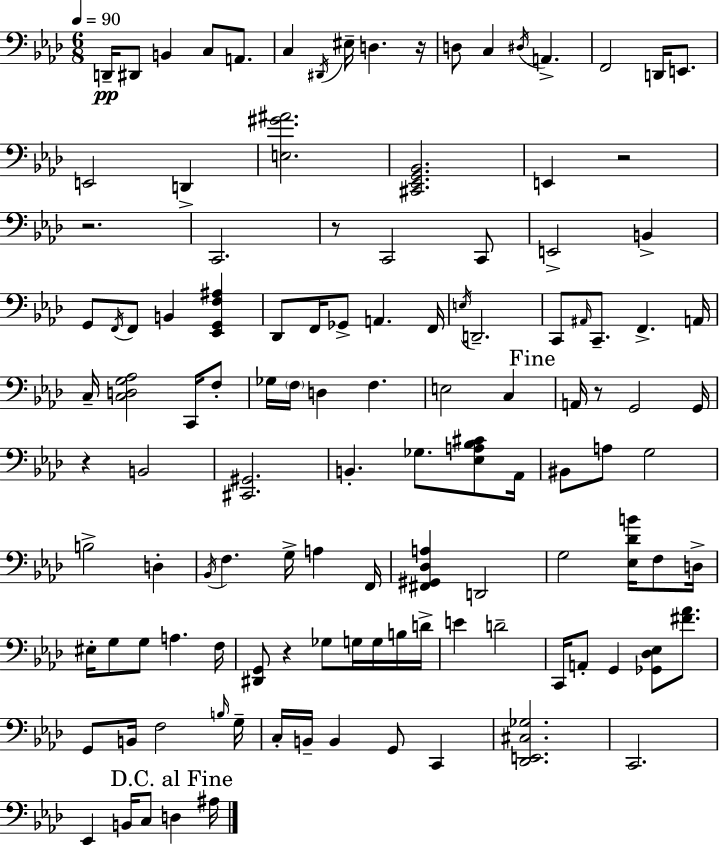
{
  \clef bass
  \numericTimeSignature
  \time 6/8
  \key aes \major
  \tempo 4 = 90
  d,16--\pp dis,8 b,4 c8 a,8. | c4 \acciaccatura { dis,16 } eis16-- d4. r16 | d8 c4 \acciaccatura { dis16 } a,4.-> | f,2 d,16 e,8. | \break e,2 d,4-> | <e gis' ais'>2. | <cis, ees, g, bes,>2. | e,4 r2 | \break r2. | c,2. | r8 c,2 c,8 | e,2-> b,4-> | \break g,8 \acciaccatura { f,16 } f,8 b,4 <ees, g, f ais>4 | des,8 f,16 ges,8-> a,4. f,16 | \acciaccatura { e16 } d,2.-- | c,8 \grace { ais,16 } c,8.-- f,4.-> a,16 | \break c16-- <c d g aes>2 c,16 f8-. | ges16 \parenthesize f16 d4 f4. | e2 c4 | \once \override Score.RehearsalMark.break-visibility = #begin-of-line-invisible \once \override Score.RehearsalMark.self-alignment-X = #RIGHT \mark "Fine" a,16 r8 g,2 g,16 | \break r4 b,2 | <cis, gis,>2. | b,4.-. ges8. <ees a bes cis'>8 aes,16 | bis,8 a8 g2 | \break b2-> d4-. | \acciaccatura { bes,16 } f4. g16-> a4 f,16 | <fis, gis, des a>4 d,2 | g2 <ees des' b'>16 f8 d16-> | \break eis16-. g8 g8 a4. f16 | <dis, g,>8 r4 ges8 g16 g16 b16 d'16-> | e'4 d'2-- | c,16 a,8-. g,4 <ges, des ees>8 <fis' aes'>8. | \break g,8 b,16 f2 \grace { b16 } g16-- | c16-. b,16-- b,4 g,8 c,4 | <des, e, cis ges>2. | c,2. | \break ees,4 b,16 c8 d4 ais16 | \once \override Score.RehearsalMark.break-visibility = #begin-of-line-invisible \once \override Score.RehearsalMark.self-alignment-X = #RIGHT \mark "D.C. al Fine" \bar "|."
}